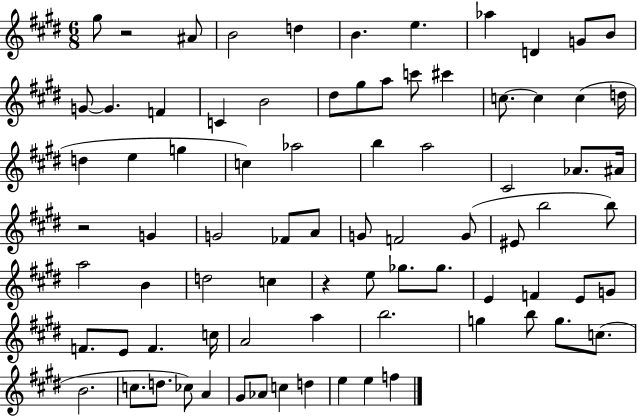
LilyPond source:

{
  \clef treble
  \numericTimeSignature
  \time 6/8
  \key e \major
  gis''8 r2 ais'8 | b'2 d''4 | b'4. e''4. | aes''4 d'4 g'8 b'8 | \break g'8~ g'4. f'4 | c'4 b'2 | dis''8 gis''8 a''8 c'''8 cis'''4 | c''8.~ c''4 c''4( d''16 | \break d''4 e''4 g''4 | c''4) aes''2 | b''4 a''2 | cis'2 aes'8. ais'16 | \break r2 g'4 | g'2 fes'8 a'8 | g'8 f'2 g'8( | eis'8 b''2 b''8) | \break a''2 b'4 | d''2 c''4 | r4 e''8 ges''8. ges''8. | e'4 f'4 e'8 g'8 | \break f'8. e'8 f'4. c''16 | a'2 a''4 | b''2. | g''4 b''8 g''8. c''8.( | \break b'2. | c''8. d''8. ces''8) a'4 | gis'8 aes'8 c''4 d''4 | e''4 e''4 f''4 | \break \bar "|."
}